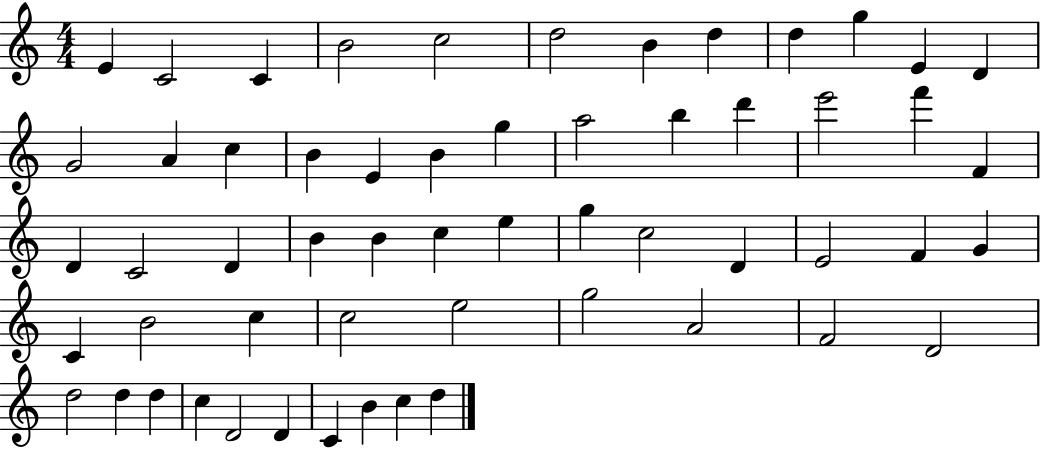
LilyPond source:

{
  \clef treble
  \numericTimeSignature
  \time 4/4
  \key c \major
  e'4 c'2 c'4 | b'2 c''2 | d''2 b'4 d''4 | d''4 g''4 e'4 d'4 | \break g'2 a'4 c''4 | b'4 e'4 b'4 g''4 | a''2 b''4 d'''4 | e'''2 f'''4 f'4 | \break d'4 c'2 d'4 | b'4 b'4 c''4 e''4 | g''4 c''2 d'4 | e'2 f'4 g'4 | \break c'4 b'2 c''4 | c''2 e''2 | g''2 a'2 | f'2 d'2 | \break d''2 d''4 d''4 | c''4 d'2 d'4 | c'4 b'4 c''4 d''4 | \bar "|."
}